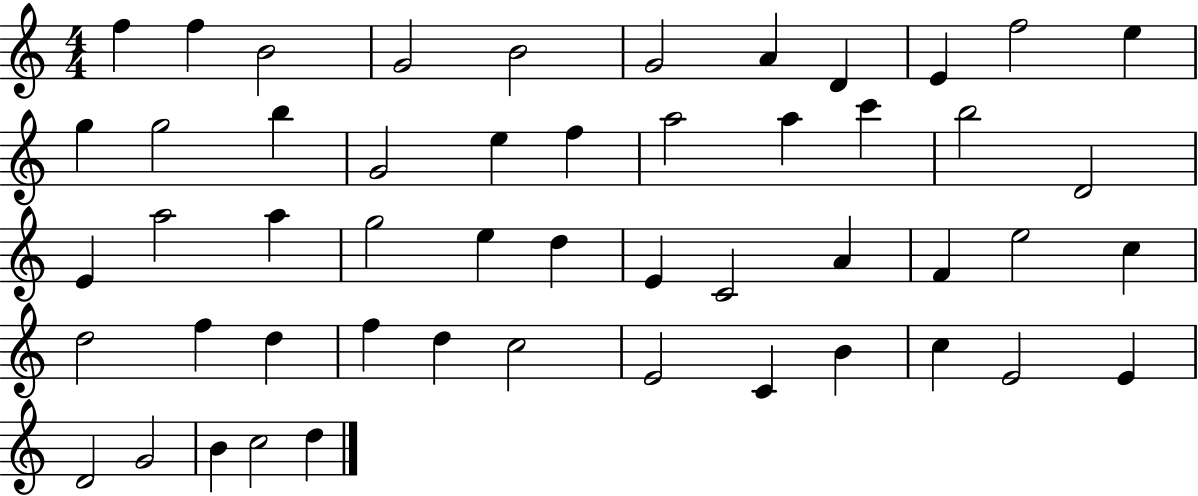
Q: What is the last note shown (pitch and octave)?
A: D5